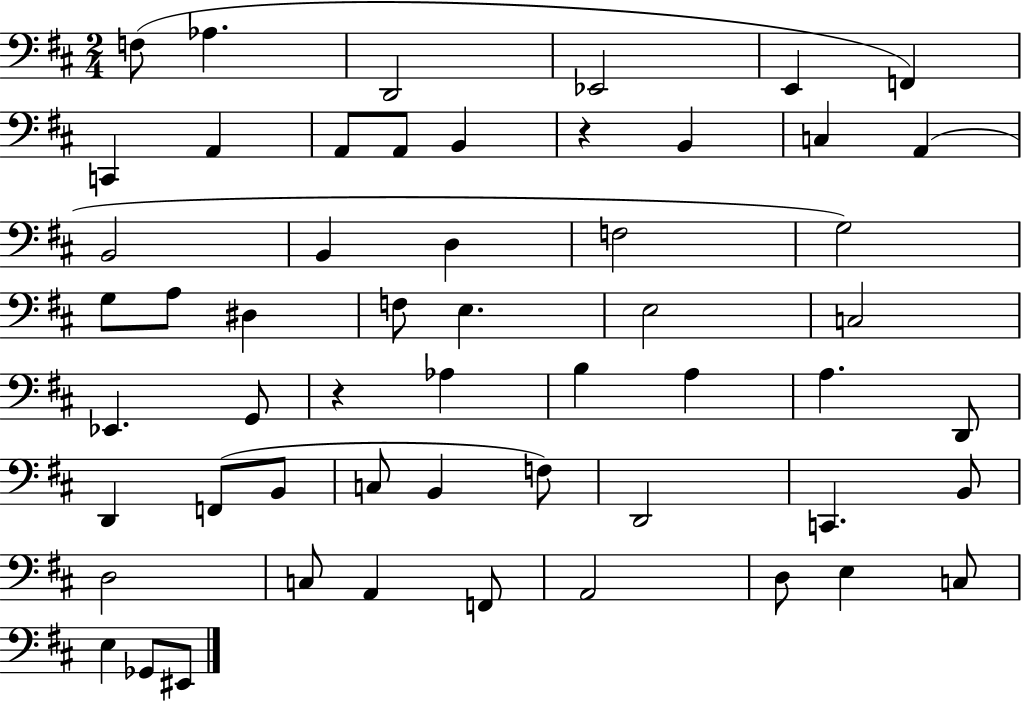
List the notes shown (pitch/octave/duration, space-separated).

F3/e Ab3/q. D2/h Eb2/h E2/q F2/q C2/q A2/q A2/e A2/e B2/q R/q B2/q C3/q A2/q B2/h B2/q D3/q F3/h G3/h G3/e A3/e D#3/q F3/e E3/q. E3/h C3/h Eb2/q. G2/e R/q Ab3/q B3/q A3/q A3/q. D2/e D2/q F2/e B2/e C3/e B2/q F3/e D2/h C2/q. B2/e D3/h C3/e A2/q F2/e A2/h D3/e E3/q C3/e E3/q Gb2/e E#2/e